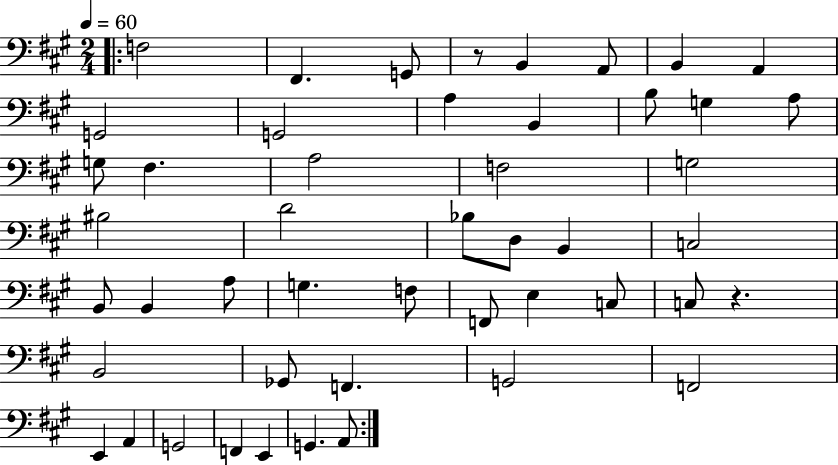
F3/h F#2/q. G2/e R/e B2/q A2/e B2/q A2/q G2/h G2/h A3/q B2/q B3/e G3/q A3/e G3/e F#3/q. A3/h F3/h G3/h B#3/h D4/h Bb3/e D3/e B2/q C3/h B2/e B2/q A3/e G3/q. F3/e F2/e E3/q C3/e C3/e R/q. B2/h Gb2/e F2/q. G2/h F2/h E2/q A2/q G2/h F2/q E2/q G2/q. A2/e